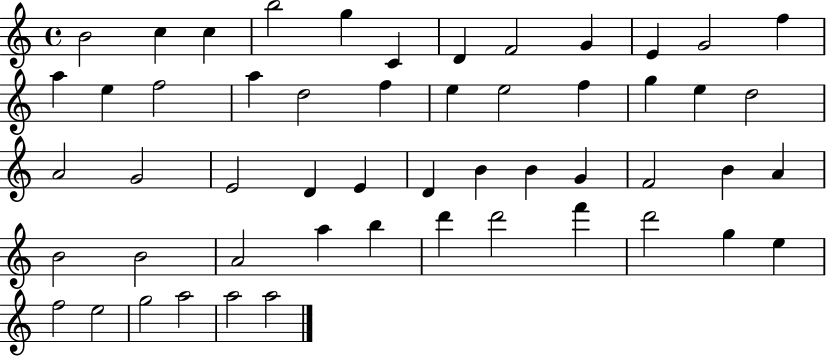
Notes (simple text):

B4/h C5/q C5/q B5/h G5/q C4/q D4/q F4/h G4/q E4/q G4/h F5/q A5/q E5/q F5/h A5/q D5/h F5/q E5/q E5/h F5/q G5/q E5/q D5/h A4/h G4/h E4/h D4/q E4/q D4/q B4/q B4/q G4/q F4/h B4/q A4/q B4/h B4/h A4/h A5/q B5/q D6/q D6/h F6/q D6/h G5/q E5/q F5/h E5/h G5/h A5/h A5/h A5/h